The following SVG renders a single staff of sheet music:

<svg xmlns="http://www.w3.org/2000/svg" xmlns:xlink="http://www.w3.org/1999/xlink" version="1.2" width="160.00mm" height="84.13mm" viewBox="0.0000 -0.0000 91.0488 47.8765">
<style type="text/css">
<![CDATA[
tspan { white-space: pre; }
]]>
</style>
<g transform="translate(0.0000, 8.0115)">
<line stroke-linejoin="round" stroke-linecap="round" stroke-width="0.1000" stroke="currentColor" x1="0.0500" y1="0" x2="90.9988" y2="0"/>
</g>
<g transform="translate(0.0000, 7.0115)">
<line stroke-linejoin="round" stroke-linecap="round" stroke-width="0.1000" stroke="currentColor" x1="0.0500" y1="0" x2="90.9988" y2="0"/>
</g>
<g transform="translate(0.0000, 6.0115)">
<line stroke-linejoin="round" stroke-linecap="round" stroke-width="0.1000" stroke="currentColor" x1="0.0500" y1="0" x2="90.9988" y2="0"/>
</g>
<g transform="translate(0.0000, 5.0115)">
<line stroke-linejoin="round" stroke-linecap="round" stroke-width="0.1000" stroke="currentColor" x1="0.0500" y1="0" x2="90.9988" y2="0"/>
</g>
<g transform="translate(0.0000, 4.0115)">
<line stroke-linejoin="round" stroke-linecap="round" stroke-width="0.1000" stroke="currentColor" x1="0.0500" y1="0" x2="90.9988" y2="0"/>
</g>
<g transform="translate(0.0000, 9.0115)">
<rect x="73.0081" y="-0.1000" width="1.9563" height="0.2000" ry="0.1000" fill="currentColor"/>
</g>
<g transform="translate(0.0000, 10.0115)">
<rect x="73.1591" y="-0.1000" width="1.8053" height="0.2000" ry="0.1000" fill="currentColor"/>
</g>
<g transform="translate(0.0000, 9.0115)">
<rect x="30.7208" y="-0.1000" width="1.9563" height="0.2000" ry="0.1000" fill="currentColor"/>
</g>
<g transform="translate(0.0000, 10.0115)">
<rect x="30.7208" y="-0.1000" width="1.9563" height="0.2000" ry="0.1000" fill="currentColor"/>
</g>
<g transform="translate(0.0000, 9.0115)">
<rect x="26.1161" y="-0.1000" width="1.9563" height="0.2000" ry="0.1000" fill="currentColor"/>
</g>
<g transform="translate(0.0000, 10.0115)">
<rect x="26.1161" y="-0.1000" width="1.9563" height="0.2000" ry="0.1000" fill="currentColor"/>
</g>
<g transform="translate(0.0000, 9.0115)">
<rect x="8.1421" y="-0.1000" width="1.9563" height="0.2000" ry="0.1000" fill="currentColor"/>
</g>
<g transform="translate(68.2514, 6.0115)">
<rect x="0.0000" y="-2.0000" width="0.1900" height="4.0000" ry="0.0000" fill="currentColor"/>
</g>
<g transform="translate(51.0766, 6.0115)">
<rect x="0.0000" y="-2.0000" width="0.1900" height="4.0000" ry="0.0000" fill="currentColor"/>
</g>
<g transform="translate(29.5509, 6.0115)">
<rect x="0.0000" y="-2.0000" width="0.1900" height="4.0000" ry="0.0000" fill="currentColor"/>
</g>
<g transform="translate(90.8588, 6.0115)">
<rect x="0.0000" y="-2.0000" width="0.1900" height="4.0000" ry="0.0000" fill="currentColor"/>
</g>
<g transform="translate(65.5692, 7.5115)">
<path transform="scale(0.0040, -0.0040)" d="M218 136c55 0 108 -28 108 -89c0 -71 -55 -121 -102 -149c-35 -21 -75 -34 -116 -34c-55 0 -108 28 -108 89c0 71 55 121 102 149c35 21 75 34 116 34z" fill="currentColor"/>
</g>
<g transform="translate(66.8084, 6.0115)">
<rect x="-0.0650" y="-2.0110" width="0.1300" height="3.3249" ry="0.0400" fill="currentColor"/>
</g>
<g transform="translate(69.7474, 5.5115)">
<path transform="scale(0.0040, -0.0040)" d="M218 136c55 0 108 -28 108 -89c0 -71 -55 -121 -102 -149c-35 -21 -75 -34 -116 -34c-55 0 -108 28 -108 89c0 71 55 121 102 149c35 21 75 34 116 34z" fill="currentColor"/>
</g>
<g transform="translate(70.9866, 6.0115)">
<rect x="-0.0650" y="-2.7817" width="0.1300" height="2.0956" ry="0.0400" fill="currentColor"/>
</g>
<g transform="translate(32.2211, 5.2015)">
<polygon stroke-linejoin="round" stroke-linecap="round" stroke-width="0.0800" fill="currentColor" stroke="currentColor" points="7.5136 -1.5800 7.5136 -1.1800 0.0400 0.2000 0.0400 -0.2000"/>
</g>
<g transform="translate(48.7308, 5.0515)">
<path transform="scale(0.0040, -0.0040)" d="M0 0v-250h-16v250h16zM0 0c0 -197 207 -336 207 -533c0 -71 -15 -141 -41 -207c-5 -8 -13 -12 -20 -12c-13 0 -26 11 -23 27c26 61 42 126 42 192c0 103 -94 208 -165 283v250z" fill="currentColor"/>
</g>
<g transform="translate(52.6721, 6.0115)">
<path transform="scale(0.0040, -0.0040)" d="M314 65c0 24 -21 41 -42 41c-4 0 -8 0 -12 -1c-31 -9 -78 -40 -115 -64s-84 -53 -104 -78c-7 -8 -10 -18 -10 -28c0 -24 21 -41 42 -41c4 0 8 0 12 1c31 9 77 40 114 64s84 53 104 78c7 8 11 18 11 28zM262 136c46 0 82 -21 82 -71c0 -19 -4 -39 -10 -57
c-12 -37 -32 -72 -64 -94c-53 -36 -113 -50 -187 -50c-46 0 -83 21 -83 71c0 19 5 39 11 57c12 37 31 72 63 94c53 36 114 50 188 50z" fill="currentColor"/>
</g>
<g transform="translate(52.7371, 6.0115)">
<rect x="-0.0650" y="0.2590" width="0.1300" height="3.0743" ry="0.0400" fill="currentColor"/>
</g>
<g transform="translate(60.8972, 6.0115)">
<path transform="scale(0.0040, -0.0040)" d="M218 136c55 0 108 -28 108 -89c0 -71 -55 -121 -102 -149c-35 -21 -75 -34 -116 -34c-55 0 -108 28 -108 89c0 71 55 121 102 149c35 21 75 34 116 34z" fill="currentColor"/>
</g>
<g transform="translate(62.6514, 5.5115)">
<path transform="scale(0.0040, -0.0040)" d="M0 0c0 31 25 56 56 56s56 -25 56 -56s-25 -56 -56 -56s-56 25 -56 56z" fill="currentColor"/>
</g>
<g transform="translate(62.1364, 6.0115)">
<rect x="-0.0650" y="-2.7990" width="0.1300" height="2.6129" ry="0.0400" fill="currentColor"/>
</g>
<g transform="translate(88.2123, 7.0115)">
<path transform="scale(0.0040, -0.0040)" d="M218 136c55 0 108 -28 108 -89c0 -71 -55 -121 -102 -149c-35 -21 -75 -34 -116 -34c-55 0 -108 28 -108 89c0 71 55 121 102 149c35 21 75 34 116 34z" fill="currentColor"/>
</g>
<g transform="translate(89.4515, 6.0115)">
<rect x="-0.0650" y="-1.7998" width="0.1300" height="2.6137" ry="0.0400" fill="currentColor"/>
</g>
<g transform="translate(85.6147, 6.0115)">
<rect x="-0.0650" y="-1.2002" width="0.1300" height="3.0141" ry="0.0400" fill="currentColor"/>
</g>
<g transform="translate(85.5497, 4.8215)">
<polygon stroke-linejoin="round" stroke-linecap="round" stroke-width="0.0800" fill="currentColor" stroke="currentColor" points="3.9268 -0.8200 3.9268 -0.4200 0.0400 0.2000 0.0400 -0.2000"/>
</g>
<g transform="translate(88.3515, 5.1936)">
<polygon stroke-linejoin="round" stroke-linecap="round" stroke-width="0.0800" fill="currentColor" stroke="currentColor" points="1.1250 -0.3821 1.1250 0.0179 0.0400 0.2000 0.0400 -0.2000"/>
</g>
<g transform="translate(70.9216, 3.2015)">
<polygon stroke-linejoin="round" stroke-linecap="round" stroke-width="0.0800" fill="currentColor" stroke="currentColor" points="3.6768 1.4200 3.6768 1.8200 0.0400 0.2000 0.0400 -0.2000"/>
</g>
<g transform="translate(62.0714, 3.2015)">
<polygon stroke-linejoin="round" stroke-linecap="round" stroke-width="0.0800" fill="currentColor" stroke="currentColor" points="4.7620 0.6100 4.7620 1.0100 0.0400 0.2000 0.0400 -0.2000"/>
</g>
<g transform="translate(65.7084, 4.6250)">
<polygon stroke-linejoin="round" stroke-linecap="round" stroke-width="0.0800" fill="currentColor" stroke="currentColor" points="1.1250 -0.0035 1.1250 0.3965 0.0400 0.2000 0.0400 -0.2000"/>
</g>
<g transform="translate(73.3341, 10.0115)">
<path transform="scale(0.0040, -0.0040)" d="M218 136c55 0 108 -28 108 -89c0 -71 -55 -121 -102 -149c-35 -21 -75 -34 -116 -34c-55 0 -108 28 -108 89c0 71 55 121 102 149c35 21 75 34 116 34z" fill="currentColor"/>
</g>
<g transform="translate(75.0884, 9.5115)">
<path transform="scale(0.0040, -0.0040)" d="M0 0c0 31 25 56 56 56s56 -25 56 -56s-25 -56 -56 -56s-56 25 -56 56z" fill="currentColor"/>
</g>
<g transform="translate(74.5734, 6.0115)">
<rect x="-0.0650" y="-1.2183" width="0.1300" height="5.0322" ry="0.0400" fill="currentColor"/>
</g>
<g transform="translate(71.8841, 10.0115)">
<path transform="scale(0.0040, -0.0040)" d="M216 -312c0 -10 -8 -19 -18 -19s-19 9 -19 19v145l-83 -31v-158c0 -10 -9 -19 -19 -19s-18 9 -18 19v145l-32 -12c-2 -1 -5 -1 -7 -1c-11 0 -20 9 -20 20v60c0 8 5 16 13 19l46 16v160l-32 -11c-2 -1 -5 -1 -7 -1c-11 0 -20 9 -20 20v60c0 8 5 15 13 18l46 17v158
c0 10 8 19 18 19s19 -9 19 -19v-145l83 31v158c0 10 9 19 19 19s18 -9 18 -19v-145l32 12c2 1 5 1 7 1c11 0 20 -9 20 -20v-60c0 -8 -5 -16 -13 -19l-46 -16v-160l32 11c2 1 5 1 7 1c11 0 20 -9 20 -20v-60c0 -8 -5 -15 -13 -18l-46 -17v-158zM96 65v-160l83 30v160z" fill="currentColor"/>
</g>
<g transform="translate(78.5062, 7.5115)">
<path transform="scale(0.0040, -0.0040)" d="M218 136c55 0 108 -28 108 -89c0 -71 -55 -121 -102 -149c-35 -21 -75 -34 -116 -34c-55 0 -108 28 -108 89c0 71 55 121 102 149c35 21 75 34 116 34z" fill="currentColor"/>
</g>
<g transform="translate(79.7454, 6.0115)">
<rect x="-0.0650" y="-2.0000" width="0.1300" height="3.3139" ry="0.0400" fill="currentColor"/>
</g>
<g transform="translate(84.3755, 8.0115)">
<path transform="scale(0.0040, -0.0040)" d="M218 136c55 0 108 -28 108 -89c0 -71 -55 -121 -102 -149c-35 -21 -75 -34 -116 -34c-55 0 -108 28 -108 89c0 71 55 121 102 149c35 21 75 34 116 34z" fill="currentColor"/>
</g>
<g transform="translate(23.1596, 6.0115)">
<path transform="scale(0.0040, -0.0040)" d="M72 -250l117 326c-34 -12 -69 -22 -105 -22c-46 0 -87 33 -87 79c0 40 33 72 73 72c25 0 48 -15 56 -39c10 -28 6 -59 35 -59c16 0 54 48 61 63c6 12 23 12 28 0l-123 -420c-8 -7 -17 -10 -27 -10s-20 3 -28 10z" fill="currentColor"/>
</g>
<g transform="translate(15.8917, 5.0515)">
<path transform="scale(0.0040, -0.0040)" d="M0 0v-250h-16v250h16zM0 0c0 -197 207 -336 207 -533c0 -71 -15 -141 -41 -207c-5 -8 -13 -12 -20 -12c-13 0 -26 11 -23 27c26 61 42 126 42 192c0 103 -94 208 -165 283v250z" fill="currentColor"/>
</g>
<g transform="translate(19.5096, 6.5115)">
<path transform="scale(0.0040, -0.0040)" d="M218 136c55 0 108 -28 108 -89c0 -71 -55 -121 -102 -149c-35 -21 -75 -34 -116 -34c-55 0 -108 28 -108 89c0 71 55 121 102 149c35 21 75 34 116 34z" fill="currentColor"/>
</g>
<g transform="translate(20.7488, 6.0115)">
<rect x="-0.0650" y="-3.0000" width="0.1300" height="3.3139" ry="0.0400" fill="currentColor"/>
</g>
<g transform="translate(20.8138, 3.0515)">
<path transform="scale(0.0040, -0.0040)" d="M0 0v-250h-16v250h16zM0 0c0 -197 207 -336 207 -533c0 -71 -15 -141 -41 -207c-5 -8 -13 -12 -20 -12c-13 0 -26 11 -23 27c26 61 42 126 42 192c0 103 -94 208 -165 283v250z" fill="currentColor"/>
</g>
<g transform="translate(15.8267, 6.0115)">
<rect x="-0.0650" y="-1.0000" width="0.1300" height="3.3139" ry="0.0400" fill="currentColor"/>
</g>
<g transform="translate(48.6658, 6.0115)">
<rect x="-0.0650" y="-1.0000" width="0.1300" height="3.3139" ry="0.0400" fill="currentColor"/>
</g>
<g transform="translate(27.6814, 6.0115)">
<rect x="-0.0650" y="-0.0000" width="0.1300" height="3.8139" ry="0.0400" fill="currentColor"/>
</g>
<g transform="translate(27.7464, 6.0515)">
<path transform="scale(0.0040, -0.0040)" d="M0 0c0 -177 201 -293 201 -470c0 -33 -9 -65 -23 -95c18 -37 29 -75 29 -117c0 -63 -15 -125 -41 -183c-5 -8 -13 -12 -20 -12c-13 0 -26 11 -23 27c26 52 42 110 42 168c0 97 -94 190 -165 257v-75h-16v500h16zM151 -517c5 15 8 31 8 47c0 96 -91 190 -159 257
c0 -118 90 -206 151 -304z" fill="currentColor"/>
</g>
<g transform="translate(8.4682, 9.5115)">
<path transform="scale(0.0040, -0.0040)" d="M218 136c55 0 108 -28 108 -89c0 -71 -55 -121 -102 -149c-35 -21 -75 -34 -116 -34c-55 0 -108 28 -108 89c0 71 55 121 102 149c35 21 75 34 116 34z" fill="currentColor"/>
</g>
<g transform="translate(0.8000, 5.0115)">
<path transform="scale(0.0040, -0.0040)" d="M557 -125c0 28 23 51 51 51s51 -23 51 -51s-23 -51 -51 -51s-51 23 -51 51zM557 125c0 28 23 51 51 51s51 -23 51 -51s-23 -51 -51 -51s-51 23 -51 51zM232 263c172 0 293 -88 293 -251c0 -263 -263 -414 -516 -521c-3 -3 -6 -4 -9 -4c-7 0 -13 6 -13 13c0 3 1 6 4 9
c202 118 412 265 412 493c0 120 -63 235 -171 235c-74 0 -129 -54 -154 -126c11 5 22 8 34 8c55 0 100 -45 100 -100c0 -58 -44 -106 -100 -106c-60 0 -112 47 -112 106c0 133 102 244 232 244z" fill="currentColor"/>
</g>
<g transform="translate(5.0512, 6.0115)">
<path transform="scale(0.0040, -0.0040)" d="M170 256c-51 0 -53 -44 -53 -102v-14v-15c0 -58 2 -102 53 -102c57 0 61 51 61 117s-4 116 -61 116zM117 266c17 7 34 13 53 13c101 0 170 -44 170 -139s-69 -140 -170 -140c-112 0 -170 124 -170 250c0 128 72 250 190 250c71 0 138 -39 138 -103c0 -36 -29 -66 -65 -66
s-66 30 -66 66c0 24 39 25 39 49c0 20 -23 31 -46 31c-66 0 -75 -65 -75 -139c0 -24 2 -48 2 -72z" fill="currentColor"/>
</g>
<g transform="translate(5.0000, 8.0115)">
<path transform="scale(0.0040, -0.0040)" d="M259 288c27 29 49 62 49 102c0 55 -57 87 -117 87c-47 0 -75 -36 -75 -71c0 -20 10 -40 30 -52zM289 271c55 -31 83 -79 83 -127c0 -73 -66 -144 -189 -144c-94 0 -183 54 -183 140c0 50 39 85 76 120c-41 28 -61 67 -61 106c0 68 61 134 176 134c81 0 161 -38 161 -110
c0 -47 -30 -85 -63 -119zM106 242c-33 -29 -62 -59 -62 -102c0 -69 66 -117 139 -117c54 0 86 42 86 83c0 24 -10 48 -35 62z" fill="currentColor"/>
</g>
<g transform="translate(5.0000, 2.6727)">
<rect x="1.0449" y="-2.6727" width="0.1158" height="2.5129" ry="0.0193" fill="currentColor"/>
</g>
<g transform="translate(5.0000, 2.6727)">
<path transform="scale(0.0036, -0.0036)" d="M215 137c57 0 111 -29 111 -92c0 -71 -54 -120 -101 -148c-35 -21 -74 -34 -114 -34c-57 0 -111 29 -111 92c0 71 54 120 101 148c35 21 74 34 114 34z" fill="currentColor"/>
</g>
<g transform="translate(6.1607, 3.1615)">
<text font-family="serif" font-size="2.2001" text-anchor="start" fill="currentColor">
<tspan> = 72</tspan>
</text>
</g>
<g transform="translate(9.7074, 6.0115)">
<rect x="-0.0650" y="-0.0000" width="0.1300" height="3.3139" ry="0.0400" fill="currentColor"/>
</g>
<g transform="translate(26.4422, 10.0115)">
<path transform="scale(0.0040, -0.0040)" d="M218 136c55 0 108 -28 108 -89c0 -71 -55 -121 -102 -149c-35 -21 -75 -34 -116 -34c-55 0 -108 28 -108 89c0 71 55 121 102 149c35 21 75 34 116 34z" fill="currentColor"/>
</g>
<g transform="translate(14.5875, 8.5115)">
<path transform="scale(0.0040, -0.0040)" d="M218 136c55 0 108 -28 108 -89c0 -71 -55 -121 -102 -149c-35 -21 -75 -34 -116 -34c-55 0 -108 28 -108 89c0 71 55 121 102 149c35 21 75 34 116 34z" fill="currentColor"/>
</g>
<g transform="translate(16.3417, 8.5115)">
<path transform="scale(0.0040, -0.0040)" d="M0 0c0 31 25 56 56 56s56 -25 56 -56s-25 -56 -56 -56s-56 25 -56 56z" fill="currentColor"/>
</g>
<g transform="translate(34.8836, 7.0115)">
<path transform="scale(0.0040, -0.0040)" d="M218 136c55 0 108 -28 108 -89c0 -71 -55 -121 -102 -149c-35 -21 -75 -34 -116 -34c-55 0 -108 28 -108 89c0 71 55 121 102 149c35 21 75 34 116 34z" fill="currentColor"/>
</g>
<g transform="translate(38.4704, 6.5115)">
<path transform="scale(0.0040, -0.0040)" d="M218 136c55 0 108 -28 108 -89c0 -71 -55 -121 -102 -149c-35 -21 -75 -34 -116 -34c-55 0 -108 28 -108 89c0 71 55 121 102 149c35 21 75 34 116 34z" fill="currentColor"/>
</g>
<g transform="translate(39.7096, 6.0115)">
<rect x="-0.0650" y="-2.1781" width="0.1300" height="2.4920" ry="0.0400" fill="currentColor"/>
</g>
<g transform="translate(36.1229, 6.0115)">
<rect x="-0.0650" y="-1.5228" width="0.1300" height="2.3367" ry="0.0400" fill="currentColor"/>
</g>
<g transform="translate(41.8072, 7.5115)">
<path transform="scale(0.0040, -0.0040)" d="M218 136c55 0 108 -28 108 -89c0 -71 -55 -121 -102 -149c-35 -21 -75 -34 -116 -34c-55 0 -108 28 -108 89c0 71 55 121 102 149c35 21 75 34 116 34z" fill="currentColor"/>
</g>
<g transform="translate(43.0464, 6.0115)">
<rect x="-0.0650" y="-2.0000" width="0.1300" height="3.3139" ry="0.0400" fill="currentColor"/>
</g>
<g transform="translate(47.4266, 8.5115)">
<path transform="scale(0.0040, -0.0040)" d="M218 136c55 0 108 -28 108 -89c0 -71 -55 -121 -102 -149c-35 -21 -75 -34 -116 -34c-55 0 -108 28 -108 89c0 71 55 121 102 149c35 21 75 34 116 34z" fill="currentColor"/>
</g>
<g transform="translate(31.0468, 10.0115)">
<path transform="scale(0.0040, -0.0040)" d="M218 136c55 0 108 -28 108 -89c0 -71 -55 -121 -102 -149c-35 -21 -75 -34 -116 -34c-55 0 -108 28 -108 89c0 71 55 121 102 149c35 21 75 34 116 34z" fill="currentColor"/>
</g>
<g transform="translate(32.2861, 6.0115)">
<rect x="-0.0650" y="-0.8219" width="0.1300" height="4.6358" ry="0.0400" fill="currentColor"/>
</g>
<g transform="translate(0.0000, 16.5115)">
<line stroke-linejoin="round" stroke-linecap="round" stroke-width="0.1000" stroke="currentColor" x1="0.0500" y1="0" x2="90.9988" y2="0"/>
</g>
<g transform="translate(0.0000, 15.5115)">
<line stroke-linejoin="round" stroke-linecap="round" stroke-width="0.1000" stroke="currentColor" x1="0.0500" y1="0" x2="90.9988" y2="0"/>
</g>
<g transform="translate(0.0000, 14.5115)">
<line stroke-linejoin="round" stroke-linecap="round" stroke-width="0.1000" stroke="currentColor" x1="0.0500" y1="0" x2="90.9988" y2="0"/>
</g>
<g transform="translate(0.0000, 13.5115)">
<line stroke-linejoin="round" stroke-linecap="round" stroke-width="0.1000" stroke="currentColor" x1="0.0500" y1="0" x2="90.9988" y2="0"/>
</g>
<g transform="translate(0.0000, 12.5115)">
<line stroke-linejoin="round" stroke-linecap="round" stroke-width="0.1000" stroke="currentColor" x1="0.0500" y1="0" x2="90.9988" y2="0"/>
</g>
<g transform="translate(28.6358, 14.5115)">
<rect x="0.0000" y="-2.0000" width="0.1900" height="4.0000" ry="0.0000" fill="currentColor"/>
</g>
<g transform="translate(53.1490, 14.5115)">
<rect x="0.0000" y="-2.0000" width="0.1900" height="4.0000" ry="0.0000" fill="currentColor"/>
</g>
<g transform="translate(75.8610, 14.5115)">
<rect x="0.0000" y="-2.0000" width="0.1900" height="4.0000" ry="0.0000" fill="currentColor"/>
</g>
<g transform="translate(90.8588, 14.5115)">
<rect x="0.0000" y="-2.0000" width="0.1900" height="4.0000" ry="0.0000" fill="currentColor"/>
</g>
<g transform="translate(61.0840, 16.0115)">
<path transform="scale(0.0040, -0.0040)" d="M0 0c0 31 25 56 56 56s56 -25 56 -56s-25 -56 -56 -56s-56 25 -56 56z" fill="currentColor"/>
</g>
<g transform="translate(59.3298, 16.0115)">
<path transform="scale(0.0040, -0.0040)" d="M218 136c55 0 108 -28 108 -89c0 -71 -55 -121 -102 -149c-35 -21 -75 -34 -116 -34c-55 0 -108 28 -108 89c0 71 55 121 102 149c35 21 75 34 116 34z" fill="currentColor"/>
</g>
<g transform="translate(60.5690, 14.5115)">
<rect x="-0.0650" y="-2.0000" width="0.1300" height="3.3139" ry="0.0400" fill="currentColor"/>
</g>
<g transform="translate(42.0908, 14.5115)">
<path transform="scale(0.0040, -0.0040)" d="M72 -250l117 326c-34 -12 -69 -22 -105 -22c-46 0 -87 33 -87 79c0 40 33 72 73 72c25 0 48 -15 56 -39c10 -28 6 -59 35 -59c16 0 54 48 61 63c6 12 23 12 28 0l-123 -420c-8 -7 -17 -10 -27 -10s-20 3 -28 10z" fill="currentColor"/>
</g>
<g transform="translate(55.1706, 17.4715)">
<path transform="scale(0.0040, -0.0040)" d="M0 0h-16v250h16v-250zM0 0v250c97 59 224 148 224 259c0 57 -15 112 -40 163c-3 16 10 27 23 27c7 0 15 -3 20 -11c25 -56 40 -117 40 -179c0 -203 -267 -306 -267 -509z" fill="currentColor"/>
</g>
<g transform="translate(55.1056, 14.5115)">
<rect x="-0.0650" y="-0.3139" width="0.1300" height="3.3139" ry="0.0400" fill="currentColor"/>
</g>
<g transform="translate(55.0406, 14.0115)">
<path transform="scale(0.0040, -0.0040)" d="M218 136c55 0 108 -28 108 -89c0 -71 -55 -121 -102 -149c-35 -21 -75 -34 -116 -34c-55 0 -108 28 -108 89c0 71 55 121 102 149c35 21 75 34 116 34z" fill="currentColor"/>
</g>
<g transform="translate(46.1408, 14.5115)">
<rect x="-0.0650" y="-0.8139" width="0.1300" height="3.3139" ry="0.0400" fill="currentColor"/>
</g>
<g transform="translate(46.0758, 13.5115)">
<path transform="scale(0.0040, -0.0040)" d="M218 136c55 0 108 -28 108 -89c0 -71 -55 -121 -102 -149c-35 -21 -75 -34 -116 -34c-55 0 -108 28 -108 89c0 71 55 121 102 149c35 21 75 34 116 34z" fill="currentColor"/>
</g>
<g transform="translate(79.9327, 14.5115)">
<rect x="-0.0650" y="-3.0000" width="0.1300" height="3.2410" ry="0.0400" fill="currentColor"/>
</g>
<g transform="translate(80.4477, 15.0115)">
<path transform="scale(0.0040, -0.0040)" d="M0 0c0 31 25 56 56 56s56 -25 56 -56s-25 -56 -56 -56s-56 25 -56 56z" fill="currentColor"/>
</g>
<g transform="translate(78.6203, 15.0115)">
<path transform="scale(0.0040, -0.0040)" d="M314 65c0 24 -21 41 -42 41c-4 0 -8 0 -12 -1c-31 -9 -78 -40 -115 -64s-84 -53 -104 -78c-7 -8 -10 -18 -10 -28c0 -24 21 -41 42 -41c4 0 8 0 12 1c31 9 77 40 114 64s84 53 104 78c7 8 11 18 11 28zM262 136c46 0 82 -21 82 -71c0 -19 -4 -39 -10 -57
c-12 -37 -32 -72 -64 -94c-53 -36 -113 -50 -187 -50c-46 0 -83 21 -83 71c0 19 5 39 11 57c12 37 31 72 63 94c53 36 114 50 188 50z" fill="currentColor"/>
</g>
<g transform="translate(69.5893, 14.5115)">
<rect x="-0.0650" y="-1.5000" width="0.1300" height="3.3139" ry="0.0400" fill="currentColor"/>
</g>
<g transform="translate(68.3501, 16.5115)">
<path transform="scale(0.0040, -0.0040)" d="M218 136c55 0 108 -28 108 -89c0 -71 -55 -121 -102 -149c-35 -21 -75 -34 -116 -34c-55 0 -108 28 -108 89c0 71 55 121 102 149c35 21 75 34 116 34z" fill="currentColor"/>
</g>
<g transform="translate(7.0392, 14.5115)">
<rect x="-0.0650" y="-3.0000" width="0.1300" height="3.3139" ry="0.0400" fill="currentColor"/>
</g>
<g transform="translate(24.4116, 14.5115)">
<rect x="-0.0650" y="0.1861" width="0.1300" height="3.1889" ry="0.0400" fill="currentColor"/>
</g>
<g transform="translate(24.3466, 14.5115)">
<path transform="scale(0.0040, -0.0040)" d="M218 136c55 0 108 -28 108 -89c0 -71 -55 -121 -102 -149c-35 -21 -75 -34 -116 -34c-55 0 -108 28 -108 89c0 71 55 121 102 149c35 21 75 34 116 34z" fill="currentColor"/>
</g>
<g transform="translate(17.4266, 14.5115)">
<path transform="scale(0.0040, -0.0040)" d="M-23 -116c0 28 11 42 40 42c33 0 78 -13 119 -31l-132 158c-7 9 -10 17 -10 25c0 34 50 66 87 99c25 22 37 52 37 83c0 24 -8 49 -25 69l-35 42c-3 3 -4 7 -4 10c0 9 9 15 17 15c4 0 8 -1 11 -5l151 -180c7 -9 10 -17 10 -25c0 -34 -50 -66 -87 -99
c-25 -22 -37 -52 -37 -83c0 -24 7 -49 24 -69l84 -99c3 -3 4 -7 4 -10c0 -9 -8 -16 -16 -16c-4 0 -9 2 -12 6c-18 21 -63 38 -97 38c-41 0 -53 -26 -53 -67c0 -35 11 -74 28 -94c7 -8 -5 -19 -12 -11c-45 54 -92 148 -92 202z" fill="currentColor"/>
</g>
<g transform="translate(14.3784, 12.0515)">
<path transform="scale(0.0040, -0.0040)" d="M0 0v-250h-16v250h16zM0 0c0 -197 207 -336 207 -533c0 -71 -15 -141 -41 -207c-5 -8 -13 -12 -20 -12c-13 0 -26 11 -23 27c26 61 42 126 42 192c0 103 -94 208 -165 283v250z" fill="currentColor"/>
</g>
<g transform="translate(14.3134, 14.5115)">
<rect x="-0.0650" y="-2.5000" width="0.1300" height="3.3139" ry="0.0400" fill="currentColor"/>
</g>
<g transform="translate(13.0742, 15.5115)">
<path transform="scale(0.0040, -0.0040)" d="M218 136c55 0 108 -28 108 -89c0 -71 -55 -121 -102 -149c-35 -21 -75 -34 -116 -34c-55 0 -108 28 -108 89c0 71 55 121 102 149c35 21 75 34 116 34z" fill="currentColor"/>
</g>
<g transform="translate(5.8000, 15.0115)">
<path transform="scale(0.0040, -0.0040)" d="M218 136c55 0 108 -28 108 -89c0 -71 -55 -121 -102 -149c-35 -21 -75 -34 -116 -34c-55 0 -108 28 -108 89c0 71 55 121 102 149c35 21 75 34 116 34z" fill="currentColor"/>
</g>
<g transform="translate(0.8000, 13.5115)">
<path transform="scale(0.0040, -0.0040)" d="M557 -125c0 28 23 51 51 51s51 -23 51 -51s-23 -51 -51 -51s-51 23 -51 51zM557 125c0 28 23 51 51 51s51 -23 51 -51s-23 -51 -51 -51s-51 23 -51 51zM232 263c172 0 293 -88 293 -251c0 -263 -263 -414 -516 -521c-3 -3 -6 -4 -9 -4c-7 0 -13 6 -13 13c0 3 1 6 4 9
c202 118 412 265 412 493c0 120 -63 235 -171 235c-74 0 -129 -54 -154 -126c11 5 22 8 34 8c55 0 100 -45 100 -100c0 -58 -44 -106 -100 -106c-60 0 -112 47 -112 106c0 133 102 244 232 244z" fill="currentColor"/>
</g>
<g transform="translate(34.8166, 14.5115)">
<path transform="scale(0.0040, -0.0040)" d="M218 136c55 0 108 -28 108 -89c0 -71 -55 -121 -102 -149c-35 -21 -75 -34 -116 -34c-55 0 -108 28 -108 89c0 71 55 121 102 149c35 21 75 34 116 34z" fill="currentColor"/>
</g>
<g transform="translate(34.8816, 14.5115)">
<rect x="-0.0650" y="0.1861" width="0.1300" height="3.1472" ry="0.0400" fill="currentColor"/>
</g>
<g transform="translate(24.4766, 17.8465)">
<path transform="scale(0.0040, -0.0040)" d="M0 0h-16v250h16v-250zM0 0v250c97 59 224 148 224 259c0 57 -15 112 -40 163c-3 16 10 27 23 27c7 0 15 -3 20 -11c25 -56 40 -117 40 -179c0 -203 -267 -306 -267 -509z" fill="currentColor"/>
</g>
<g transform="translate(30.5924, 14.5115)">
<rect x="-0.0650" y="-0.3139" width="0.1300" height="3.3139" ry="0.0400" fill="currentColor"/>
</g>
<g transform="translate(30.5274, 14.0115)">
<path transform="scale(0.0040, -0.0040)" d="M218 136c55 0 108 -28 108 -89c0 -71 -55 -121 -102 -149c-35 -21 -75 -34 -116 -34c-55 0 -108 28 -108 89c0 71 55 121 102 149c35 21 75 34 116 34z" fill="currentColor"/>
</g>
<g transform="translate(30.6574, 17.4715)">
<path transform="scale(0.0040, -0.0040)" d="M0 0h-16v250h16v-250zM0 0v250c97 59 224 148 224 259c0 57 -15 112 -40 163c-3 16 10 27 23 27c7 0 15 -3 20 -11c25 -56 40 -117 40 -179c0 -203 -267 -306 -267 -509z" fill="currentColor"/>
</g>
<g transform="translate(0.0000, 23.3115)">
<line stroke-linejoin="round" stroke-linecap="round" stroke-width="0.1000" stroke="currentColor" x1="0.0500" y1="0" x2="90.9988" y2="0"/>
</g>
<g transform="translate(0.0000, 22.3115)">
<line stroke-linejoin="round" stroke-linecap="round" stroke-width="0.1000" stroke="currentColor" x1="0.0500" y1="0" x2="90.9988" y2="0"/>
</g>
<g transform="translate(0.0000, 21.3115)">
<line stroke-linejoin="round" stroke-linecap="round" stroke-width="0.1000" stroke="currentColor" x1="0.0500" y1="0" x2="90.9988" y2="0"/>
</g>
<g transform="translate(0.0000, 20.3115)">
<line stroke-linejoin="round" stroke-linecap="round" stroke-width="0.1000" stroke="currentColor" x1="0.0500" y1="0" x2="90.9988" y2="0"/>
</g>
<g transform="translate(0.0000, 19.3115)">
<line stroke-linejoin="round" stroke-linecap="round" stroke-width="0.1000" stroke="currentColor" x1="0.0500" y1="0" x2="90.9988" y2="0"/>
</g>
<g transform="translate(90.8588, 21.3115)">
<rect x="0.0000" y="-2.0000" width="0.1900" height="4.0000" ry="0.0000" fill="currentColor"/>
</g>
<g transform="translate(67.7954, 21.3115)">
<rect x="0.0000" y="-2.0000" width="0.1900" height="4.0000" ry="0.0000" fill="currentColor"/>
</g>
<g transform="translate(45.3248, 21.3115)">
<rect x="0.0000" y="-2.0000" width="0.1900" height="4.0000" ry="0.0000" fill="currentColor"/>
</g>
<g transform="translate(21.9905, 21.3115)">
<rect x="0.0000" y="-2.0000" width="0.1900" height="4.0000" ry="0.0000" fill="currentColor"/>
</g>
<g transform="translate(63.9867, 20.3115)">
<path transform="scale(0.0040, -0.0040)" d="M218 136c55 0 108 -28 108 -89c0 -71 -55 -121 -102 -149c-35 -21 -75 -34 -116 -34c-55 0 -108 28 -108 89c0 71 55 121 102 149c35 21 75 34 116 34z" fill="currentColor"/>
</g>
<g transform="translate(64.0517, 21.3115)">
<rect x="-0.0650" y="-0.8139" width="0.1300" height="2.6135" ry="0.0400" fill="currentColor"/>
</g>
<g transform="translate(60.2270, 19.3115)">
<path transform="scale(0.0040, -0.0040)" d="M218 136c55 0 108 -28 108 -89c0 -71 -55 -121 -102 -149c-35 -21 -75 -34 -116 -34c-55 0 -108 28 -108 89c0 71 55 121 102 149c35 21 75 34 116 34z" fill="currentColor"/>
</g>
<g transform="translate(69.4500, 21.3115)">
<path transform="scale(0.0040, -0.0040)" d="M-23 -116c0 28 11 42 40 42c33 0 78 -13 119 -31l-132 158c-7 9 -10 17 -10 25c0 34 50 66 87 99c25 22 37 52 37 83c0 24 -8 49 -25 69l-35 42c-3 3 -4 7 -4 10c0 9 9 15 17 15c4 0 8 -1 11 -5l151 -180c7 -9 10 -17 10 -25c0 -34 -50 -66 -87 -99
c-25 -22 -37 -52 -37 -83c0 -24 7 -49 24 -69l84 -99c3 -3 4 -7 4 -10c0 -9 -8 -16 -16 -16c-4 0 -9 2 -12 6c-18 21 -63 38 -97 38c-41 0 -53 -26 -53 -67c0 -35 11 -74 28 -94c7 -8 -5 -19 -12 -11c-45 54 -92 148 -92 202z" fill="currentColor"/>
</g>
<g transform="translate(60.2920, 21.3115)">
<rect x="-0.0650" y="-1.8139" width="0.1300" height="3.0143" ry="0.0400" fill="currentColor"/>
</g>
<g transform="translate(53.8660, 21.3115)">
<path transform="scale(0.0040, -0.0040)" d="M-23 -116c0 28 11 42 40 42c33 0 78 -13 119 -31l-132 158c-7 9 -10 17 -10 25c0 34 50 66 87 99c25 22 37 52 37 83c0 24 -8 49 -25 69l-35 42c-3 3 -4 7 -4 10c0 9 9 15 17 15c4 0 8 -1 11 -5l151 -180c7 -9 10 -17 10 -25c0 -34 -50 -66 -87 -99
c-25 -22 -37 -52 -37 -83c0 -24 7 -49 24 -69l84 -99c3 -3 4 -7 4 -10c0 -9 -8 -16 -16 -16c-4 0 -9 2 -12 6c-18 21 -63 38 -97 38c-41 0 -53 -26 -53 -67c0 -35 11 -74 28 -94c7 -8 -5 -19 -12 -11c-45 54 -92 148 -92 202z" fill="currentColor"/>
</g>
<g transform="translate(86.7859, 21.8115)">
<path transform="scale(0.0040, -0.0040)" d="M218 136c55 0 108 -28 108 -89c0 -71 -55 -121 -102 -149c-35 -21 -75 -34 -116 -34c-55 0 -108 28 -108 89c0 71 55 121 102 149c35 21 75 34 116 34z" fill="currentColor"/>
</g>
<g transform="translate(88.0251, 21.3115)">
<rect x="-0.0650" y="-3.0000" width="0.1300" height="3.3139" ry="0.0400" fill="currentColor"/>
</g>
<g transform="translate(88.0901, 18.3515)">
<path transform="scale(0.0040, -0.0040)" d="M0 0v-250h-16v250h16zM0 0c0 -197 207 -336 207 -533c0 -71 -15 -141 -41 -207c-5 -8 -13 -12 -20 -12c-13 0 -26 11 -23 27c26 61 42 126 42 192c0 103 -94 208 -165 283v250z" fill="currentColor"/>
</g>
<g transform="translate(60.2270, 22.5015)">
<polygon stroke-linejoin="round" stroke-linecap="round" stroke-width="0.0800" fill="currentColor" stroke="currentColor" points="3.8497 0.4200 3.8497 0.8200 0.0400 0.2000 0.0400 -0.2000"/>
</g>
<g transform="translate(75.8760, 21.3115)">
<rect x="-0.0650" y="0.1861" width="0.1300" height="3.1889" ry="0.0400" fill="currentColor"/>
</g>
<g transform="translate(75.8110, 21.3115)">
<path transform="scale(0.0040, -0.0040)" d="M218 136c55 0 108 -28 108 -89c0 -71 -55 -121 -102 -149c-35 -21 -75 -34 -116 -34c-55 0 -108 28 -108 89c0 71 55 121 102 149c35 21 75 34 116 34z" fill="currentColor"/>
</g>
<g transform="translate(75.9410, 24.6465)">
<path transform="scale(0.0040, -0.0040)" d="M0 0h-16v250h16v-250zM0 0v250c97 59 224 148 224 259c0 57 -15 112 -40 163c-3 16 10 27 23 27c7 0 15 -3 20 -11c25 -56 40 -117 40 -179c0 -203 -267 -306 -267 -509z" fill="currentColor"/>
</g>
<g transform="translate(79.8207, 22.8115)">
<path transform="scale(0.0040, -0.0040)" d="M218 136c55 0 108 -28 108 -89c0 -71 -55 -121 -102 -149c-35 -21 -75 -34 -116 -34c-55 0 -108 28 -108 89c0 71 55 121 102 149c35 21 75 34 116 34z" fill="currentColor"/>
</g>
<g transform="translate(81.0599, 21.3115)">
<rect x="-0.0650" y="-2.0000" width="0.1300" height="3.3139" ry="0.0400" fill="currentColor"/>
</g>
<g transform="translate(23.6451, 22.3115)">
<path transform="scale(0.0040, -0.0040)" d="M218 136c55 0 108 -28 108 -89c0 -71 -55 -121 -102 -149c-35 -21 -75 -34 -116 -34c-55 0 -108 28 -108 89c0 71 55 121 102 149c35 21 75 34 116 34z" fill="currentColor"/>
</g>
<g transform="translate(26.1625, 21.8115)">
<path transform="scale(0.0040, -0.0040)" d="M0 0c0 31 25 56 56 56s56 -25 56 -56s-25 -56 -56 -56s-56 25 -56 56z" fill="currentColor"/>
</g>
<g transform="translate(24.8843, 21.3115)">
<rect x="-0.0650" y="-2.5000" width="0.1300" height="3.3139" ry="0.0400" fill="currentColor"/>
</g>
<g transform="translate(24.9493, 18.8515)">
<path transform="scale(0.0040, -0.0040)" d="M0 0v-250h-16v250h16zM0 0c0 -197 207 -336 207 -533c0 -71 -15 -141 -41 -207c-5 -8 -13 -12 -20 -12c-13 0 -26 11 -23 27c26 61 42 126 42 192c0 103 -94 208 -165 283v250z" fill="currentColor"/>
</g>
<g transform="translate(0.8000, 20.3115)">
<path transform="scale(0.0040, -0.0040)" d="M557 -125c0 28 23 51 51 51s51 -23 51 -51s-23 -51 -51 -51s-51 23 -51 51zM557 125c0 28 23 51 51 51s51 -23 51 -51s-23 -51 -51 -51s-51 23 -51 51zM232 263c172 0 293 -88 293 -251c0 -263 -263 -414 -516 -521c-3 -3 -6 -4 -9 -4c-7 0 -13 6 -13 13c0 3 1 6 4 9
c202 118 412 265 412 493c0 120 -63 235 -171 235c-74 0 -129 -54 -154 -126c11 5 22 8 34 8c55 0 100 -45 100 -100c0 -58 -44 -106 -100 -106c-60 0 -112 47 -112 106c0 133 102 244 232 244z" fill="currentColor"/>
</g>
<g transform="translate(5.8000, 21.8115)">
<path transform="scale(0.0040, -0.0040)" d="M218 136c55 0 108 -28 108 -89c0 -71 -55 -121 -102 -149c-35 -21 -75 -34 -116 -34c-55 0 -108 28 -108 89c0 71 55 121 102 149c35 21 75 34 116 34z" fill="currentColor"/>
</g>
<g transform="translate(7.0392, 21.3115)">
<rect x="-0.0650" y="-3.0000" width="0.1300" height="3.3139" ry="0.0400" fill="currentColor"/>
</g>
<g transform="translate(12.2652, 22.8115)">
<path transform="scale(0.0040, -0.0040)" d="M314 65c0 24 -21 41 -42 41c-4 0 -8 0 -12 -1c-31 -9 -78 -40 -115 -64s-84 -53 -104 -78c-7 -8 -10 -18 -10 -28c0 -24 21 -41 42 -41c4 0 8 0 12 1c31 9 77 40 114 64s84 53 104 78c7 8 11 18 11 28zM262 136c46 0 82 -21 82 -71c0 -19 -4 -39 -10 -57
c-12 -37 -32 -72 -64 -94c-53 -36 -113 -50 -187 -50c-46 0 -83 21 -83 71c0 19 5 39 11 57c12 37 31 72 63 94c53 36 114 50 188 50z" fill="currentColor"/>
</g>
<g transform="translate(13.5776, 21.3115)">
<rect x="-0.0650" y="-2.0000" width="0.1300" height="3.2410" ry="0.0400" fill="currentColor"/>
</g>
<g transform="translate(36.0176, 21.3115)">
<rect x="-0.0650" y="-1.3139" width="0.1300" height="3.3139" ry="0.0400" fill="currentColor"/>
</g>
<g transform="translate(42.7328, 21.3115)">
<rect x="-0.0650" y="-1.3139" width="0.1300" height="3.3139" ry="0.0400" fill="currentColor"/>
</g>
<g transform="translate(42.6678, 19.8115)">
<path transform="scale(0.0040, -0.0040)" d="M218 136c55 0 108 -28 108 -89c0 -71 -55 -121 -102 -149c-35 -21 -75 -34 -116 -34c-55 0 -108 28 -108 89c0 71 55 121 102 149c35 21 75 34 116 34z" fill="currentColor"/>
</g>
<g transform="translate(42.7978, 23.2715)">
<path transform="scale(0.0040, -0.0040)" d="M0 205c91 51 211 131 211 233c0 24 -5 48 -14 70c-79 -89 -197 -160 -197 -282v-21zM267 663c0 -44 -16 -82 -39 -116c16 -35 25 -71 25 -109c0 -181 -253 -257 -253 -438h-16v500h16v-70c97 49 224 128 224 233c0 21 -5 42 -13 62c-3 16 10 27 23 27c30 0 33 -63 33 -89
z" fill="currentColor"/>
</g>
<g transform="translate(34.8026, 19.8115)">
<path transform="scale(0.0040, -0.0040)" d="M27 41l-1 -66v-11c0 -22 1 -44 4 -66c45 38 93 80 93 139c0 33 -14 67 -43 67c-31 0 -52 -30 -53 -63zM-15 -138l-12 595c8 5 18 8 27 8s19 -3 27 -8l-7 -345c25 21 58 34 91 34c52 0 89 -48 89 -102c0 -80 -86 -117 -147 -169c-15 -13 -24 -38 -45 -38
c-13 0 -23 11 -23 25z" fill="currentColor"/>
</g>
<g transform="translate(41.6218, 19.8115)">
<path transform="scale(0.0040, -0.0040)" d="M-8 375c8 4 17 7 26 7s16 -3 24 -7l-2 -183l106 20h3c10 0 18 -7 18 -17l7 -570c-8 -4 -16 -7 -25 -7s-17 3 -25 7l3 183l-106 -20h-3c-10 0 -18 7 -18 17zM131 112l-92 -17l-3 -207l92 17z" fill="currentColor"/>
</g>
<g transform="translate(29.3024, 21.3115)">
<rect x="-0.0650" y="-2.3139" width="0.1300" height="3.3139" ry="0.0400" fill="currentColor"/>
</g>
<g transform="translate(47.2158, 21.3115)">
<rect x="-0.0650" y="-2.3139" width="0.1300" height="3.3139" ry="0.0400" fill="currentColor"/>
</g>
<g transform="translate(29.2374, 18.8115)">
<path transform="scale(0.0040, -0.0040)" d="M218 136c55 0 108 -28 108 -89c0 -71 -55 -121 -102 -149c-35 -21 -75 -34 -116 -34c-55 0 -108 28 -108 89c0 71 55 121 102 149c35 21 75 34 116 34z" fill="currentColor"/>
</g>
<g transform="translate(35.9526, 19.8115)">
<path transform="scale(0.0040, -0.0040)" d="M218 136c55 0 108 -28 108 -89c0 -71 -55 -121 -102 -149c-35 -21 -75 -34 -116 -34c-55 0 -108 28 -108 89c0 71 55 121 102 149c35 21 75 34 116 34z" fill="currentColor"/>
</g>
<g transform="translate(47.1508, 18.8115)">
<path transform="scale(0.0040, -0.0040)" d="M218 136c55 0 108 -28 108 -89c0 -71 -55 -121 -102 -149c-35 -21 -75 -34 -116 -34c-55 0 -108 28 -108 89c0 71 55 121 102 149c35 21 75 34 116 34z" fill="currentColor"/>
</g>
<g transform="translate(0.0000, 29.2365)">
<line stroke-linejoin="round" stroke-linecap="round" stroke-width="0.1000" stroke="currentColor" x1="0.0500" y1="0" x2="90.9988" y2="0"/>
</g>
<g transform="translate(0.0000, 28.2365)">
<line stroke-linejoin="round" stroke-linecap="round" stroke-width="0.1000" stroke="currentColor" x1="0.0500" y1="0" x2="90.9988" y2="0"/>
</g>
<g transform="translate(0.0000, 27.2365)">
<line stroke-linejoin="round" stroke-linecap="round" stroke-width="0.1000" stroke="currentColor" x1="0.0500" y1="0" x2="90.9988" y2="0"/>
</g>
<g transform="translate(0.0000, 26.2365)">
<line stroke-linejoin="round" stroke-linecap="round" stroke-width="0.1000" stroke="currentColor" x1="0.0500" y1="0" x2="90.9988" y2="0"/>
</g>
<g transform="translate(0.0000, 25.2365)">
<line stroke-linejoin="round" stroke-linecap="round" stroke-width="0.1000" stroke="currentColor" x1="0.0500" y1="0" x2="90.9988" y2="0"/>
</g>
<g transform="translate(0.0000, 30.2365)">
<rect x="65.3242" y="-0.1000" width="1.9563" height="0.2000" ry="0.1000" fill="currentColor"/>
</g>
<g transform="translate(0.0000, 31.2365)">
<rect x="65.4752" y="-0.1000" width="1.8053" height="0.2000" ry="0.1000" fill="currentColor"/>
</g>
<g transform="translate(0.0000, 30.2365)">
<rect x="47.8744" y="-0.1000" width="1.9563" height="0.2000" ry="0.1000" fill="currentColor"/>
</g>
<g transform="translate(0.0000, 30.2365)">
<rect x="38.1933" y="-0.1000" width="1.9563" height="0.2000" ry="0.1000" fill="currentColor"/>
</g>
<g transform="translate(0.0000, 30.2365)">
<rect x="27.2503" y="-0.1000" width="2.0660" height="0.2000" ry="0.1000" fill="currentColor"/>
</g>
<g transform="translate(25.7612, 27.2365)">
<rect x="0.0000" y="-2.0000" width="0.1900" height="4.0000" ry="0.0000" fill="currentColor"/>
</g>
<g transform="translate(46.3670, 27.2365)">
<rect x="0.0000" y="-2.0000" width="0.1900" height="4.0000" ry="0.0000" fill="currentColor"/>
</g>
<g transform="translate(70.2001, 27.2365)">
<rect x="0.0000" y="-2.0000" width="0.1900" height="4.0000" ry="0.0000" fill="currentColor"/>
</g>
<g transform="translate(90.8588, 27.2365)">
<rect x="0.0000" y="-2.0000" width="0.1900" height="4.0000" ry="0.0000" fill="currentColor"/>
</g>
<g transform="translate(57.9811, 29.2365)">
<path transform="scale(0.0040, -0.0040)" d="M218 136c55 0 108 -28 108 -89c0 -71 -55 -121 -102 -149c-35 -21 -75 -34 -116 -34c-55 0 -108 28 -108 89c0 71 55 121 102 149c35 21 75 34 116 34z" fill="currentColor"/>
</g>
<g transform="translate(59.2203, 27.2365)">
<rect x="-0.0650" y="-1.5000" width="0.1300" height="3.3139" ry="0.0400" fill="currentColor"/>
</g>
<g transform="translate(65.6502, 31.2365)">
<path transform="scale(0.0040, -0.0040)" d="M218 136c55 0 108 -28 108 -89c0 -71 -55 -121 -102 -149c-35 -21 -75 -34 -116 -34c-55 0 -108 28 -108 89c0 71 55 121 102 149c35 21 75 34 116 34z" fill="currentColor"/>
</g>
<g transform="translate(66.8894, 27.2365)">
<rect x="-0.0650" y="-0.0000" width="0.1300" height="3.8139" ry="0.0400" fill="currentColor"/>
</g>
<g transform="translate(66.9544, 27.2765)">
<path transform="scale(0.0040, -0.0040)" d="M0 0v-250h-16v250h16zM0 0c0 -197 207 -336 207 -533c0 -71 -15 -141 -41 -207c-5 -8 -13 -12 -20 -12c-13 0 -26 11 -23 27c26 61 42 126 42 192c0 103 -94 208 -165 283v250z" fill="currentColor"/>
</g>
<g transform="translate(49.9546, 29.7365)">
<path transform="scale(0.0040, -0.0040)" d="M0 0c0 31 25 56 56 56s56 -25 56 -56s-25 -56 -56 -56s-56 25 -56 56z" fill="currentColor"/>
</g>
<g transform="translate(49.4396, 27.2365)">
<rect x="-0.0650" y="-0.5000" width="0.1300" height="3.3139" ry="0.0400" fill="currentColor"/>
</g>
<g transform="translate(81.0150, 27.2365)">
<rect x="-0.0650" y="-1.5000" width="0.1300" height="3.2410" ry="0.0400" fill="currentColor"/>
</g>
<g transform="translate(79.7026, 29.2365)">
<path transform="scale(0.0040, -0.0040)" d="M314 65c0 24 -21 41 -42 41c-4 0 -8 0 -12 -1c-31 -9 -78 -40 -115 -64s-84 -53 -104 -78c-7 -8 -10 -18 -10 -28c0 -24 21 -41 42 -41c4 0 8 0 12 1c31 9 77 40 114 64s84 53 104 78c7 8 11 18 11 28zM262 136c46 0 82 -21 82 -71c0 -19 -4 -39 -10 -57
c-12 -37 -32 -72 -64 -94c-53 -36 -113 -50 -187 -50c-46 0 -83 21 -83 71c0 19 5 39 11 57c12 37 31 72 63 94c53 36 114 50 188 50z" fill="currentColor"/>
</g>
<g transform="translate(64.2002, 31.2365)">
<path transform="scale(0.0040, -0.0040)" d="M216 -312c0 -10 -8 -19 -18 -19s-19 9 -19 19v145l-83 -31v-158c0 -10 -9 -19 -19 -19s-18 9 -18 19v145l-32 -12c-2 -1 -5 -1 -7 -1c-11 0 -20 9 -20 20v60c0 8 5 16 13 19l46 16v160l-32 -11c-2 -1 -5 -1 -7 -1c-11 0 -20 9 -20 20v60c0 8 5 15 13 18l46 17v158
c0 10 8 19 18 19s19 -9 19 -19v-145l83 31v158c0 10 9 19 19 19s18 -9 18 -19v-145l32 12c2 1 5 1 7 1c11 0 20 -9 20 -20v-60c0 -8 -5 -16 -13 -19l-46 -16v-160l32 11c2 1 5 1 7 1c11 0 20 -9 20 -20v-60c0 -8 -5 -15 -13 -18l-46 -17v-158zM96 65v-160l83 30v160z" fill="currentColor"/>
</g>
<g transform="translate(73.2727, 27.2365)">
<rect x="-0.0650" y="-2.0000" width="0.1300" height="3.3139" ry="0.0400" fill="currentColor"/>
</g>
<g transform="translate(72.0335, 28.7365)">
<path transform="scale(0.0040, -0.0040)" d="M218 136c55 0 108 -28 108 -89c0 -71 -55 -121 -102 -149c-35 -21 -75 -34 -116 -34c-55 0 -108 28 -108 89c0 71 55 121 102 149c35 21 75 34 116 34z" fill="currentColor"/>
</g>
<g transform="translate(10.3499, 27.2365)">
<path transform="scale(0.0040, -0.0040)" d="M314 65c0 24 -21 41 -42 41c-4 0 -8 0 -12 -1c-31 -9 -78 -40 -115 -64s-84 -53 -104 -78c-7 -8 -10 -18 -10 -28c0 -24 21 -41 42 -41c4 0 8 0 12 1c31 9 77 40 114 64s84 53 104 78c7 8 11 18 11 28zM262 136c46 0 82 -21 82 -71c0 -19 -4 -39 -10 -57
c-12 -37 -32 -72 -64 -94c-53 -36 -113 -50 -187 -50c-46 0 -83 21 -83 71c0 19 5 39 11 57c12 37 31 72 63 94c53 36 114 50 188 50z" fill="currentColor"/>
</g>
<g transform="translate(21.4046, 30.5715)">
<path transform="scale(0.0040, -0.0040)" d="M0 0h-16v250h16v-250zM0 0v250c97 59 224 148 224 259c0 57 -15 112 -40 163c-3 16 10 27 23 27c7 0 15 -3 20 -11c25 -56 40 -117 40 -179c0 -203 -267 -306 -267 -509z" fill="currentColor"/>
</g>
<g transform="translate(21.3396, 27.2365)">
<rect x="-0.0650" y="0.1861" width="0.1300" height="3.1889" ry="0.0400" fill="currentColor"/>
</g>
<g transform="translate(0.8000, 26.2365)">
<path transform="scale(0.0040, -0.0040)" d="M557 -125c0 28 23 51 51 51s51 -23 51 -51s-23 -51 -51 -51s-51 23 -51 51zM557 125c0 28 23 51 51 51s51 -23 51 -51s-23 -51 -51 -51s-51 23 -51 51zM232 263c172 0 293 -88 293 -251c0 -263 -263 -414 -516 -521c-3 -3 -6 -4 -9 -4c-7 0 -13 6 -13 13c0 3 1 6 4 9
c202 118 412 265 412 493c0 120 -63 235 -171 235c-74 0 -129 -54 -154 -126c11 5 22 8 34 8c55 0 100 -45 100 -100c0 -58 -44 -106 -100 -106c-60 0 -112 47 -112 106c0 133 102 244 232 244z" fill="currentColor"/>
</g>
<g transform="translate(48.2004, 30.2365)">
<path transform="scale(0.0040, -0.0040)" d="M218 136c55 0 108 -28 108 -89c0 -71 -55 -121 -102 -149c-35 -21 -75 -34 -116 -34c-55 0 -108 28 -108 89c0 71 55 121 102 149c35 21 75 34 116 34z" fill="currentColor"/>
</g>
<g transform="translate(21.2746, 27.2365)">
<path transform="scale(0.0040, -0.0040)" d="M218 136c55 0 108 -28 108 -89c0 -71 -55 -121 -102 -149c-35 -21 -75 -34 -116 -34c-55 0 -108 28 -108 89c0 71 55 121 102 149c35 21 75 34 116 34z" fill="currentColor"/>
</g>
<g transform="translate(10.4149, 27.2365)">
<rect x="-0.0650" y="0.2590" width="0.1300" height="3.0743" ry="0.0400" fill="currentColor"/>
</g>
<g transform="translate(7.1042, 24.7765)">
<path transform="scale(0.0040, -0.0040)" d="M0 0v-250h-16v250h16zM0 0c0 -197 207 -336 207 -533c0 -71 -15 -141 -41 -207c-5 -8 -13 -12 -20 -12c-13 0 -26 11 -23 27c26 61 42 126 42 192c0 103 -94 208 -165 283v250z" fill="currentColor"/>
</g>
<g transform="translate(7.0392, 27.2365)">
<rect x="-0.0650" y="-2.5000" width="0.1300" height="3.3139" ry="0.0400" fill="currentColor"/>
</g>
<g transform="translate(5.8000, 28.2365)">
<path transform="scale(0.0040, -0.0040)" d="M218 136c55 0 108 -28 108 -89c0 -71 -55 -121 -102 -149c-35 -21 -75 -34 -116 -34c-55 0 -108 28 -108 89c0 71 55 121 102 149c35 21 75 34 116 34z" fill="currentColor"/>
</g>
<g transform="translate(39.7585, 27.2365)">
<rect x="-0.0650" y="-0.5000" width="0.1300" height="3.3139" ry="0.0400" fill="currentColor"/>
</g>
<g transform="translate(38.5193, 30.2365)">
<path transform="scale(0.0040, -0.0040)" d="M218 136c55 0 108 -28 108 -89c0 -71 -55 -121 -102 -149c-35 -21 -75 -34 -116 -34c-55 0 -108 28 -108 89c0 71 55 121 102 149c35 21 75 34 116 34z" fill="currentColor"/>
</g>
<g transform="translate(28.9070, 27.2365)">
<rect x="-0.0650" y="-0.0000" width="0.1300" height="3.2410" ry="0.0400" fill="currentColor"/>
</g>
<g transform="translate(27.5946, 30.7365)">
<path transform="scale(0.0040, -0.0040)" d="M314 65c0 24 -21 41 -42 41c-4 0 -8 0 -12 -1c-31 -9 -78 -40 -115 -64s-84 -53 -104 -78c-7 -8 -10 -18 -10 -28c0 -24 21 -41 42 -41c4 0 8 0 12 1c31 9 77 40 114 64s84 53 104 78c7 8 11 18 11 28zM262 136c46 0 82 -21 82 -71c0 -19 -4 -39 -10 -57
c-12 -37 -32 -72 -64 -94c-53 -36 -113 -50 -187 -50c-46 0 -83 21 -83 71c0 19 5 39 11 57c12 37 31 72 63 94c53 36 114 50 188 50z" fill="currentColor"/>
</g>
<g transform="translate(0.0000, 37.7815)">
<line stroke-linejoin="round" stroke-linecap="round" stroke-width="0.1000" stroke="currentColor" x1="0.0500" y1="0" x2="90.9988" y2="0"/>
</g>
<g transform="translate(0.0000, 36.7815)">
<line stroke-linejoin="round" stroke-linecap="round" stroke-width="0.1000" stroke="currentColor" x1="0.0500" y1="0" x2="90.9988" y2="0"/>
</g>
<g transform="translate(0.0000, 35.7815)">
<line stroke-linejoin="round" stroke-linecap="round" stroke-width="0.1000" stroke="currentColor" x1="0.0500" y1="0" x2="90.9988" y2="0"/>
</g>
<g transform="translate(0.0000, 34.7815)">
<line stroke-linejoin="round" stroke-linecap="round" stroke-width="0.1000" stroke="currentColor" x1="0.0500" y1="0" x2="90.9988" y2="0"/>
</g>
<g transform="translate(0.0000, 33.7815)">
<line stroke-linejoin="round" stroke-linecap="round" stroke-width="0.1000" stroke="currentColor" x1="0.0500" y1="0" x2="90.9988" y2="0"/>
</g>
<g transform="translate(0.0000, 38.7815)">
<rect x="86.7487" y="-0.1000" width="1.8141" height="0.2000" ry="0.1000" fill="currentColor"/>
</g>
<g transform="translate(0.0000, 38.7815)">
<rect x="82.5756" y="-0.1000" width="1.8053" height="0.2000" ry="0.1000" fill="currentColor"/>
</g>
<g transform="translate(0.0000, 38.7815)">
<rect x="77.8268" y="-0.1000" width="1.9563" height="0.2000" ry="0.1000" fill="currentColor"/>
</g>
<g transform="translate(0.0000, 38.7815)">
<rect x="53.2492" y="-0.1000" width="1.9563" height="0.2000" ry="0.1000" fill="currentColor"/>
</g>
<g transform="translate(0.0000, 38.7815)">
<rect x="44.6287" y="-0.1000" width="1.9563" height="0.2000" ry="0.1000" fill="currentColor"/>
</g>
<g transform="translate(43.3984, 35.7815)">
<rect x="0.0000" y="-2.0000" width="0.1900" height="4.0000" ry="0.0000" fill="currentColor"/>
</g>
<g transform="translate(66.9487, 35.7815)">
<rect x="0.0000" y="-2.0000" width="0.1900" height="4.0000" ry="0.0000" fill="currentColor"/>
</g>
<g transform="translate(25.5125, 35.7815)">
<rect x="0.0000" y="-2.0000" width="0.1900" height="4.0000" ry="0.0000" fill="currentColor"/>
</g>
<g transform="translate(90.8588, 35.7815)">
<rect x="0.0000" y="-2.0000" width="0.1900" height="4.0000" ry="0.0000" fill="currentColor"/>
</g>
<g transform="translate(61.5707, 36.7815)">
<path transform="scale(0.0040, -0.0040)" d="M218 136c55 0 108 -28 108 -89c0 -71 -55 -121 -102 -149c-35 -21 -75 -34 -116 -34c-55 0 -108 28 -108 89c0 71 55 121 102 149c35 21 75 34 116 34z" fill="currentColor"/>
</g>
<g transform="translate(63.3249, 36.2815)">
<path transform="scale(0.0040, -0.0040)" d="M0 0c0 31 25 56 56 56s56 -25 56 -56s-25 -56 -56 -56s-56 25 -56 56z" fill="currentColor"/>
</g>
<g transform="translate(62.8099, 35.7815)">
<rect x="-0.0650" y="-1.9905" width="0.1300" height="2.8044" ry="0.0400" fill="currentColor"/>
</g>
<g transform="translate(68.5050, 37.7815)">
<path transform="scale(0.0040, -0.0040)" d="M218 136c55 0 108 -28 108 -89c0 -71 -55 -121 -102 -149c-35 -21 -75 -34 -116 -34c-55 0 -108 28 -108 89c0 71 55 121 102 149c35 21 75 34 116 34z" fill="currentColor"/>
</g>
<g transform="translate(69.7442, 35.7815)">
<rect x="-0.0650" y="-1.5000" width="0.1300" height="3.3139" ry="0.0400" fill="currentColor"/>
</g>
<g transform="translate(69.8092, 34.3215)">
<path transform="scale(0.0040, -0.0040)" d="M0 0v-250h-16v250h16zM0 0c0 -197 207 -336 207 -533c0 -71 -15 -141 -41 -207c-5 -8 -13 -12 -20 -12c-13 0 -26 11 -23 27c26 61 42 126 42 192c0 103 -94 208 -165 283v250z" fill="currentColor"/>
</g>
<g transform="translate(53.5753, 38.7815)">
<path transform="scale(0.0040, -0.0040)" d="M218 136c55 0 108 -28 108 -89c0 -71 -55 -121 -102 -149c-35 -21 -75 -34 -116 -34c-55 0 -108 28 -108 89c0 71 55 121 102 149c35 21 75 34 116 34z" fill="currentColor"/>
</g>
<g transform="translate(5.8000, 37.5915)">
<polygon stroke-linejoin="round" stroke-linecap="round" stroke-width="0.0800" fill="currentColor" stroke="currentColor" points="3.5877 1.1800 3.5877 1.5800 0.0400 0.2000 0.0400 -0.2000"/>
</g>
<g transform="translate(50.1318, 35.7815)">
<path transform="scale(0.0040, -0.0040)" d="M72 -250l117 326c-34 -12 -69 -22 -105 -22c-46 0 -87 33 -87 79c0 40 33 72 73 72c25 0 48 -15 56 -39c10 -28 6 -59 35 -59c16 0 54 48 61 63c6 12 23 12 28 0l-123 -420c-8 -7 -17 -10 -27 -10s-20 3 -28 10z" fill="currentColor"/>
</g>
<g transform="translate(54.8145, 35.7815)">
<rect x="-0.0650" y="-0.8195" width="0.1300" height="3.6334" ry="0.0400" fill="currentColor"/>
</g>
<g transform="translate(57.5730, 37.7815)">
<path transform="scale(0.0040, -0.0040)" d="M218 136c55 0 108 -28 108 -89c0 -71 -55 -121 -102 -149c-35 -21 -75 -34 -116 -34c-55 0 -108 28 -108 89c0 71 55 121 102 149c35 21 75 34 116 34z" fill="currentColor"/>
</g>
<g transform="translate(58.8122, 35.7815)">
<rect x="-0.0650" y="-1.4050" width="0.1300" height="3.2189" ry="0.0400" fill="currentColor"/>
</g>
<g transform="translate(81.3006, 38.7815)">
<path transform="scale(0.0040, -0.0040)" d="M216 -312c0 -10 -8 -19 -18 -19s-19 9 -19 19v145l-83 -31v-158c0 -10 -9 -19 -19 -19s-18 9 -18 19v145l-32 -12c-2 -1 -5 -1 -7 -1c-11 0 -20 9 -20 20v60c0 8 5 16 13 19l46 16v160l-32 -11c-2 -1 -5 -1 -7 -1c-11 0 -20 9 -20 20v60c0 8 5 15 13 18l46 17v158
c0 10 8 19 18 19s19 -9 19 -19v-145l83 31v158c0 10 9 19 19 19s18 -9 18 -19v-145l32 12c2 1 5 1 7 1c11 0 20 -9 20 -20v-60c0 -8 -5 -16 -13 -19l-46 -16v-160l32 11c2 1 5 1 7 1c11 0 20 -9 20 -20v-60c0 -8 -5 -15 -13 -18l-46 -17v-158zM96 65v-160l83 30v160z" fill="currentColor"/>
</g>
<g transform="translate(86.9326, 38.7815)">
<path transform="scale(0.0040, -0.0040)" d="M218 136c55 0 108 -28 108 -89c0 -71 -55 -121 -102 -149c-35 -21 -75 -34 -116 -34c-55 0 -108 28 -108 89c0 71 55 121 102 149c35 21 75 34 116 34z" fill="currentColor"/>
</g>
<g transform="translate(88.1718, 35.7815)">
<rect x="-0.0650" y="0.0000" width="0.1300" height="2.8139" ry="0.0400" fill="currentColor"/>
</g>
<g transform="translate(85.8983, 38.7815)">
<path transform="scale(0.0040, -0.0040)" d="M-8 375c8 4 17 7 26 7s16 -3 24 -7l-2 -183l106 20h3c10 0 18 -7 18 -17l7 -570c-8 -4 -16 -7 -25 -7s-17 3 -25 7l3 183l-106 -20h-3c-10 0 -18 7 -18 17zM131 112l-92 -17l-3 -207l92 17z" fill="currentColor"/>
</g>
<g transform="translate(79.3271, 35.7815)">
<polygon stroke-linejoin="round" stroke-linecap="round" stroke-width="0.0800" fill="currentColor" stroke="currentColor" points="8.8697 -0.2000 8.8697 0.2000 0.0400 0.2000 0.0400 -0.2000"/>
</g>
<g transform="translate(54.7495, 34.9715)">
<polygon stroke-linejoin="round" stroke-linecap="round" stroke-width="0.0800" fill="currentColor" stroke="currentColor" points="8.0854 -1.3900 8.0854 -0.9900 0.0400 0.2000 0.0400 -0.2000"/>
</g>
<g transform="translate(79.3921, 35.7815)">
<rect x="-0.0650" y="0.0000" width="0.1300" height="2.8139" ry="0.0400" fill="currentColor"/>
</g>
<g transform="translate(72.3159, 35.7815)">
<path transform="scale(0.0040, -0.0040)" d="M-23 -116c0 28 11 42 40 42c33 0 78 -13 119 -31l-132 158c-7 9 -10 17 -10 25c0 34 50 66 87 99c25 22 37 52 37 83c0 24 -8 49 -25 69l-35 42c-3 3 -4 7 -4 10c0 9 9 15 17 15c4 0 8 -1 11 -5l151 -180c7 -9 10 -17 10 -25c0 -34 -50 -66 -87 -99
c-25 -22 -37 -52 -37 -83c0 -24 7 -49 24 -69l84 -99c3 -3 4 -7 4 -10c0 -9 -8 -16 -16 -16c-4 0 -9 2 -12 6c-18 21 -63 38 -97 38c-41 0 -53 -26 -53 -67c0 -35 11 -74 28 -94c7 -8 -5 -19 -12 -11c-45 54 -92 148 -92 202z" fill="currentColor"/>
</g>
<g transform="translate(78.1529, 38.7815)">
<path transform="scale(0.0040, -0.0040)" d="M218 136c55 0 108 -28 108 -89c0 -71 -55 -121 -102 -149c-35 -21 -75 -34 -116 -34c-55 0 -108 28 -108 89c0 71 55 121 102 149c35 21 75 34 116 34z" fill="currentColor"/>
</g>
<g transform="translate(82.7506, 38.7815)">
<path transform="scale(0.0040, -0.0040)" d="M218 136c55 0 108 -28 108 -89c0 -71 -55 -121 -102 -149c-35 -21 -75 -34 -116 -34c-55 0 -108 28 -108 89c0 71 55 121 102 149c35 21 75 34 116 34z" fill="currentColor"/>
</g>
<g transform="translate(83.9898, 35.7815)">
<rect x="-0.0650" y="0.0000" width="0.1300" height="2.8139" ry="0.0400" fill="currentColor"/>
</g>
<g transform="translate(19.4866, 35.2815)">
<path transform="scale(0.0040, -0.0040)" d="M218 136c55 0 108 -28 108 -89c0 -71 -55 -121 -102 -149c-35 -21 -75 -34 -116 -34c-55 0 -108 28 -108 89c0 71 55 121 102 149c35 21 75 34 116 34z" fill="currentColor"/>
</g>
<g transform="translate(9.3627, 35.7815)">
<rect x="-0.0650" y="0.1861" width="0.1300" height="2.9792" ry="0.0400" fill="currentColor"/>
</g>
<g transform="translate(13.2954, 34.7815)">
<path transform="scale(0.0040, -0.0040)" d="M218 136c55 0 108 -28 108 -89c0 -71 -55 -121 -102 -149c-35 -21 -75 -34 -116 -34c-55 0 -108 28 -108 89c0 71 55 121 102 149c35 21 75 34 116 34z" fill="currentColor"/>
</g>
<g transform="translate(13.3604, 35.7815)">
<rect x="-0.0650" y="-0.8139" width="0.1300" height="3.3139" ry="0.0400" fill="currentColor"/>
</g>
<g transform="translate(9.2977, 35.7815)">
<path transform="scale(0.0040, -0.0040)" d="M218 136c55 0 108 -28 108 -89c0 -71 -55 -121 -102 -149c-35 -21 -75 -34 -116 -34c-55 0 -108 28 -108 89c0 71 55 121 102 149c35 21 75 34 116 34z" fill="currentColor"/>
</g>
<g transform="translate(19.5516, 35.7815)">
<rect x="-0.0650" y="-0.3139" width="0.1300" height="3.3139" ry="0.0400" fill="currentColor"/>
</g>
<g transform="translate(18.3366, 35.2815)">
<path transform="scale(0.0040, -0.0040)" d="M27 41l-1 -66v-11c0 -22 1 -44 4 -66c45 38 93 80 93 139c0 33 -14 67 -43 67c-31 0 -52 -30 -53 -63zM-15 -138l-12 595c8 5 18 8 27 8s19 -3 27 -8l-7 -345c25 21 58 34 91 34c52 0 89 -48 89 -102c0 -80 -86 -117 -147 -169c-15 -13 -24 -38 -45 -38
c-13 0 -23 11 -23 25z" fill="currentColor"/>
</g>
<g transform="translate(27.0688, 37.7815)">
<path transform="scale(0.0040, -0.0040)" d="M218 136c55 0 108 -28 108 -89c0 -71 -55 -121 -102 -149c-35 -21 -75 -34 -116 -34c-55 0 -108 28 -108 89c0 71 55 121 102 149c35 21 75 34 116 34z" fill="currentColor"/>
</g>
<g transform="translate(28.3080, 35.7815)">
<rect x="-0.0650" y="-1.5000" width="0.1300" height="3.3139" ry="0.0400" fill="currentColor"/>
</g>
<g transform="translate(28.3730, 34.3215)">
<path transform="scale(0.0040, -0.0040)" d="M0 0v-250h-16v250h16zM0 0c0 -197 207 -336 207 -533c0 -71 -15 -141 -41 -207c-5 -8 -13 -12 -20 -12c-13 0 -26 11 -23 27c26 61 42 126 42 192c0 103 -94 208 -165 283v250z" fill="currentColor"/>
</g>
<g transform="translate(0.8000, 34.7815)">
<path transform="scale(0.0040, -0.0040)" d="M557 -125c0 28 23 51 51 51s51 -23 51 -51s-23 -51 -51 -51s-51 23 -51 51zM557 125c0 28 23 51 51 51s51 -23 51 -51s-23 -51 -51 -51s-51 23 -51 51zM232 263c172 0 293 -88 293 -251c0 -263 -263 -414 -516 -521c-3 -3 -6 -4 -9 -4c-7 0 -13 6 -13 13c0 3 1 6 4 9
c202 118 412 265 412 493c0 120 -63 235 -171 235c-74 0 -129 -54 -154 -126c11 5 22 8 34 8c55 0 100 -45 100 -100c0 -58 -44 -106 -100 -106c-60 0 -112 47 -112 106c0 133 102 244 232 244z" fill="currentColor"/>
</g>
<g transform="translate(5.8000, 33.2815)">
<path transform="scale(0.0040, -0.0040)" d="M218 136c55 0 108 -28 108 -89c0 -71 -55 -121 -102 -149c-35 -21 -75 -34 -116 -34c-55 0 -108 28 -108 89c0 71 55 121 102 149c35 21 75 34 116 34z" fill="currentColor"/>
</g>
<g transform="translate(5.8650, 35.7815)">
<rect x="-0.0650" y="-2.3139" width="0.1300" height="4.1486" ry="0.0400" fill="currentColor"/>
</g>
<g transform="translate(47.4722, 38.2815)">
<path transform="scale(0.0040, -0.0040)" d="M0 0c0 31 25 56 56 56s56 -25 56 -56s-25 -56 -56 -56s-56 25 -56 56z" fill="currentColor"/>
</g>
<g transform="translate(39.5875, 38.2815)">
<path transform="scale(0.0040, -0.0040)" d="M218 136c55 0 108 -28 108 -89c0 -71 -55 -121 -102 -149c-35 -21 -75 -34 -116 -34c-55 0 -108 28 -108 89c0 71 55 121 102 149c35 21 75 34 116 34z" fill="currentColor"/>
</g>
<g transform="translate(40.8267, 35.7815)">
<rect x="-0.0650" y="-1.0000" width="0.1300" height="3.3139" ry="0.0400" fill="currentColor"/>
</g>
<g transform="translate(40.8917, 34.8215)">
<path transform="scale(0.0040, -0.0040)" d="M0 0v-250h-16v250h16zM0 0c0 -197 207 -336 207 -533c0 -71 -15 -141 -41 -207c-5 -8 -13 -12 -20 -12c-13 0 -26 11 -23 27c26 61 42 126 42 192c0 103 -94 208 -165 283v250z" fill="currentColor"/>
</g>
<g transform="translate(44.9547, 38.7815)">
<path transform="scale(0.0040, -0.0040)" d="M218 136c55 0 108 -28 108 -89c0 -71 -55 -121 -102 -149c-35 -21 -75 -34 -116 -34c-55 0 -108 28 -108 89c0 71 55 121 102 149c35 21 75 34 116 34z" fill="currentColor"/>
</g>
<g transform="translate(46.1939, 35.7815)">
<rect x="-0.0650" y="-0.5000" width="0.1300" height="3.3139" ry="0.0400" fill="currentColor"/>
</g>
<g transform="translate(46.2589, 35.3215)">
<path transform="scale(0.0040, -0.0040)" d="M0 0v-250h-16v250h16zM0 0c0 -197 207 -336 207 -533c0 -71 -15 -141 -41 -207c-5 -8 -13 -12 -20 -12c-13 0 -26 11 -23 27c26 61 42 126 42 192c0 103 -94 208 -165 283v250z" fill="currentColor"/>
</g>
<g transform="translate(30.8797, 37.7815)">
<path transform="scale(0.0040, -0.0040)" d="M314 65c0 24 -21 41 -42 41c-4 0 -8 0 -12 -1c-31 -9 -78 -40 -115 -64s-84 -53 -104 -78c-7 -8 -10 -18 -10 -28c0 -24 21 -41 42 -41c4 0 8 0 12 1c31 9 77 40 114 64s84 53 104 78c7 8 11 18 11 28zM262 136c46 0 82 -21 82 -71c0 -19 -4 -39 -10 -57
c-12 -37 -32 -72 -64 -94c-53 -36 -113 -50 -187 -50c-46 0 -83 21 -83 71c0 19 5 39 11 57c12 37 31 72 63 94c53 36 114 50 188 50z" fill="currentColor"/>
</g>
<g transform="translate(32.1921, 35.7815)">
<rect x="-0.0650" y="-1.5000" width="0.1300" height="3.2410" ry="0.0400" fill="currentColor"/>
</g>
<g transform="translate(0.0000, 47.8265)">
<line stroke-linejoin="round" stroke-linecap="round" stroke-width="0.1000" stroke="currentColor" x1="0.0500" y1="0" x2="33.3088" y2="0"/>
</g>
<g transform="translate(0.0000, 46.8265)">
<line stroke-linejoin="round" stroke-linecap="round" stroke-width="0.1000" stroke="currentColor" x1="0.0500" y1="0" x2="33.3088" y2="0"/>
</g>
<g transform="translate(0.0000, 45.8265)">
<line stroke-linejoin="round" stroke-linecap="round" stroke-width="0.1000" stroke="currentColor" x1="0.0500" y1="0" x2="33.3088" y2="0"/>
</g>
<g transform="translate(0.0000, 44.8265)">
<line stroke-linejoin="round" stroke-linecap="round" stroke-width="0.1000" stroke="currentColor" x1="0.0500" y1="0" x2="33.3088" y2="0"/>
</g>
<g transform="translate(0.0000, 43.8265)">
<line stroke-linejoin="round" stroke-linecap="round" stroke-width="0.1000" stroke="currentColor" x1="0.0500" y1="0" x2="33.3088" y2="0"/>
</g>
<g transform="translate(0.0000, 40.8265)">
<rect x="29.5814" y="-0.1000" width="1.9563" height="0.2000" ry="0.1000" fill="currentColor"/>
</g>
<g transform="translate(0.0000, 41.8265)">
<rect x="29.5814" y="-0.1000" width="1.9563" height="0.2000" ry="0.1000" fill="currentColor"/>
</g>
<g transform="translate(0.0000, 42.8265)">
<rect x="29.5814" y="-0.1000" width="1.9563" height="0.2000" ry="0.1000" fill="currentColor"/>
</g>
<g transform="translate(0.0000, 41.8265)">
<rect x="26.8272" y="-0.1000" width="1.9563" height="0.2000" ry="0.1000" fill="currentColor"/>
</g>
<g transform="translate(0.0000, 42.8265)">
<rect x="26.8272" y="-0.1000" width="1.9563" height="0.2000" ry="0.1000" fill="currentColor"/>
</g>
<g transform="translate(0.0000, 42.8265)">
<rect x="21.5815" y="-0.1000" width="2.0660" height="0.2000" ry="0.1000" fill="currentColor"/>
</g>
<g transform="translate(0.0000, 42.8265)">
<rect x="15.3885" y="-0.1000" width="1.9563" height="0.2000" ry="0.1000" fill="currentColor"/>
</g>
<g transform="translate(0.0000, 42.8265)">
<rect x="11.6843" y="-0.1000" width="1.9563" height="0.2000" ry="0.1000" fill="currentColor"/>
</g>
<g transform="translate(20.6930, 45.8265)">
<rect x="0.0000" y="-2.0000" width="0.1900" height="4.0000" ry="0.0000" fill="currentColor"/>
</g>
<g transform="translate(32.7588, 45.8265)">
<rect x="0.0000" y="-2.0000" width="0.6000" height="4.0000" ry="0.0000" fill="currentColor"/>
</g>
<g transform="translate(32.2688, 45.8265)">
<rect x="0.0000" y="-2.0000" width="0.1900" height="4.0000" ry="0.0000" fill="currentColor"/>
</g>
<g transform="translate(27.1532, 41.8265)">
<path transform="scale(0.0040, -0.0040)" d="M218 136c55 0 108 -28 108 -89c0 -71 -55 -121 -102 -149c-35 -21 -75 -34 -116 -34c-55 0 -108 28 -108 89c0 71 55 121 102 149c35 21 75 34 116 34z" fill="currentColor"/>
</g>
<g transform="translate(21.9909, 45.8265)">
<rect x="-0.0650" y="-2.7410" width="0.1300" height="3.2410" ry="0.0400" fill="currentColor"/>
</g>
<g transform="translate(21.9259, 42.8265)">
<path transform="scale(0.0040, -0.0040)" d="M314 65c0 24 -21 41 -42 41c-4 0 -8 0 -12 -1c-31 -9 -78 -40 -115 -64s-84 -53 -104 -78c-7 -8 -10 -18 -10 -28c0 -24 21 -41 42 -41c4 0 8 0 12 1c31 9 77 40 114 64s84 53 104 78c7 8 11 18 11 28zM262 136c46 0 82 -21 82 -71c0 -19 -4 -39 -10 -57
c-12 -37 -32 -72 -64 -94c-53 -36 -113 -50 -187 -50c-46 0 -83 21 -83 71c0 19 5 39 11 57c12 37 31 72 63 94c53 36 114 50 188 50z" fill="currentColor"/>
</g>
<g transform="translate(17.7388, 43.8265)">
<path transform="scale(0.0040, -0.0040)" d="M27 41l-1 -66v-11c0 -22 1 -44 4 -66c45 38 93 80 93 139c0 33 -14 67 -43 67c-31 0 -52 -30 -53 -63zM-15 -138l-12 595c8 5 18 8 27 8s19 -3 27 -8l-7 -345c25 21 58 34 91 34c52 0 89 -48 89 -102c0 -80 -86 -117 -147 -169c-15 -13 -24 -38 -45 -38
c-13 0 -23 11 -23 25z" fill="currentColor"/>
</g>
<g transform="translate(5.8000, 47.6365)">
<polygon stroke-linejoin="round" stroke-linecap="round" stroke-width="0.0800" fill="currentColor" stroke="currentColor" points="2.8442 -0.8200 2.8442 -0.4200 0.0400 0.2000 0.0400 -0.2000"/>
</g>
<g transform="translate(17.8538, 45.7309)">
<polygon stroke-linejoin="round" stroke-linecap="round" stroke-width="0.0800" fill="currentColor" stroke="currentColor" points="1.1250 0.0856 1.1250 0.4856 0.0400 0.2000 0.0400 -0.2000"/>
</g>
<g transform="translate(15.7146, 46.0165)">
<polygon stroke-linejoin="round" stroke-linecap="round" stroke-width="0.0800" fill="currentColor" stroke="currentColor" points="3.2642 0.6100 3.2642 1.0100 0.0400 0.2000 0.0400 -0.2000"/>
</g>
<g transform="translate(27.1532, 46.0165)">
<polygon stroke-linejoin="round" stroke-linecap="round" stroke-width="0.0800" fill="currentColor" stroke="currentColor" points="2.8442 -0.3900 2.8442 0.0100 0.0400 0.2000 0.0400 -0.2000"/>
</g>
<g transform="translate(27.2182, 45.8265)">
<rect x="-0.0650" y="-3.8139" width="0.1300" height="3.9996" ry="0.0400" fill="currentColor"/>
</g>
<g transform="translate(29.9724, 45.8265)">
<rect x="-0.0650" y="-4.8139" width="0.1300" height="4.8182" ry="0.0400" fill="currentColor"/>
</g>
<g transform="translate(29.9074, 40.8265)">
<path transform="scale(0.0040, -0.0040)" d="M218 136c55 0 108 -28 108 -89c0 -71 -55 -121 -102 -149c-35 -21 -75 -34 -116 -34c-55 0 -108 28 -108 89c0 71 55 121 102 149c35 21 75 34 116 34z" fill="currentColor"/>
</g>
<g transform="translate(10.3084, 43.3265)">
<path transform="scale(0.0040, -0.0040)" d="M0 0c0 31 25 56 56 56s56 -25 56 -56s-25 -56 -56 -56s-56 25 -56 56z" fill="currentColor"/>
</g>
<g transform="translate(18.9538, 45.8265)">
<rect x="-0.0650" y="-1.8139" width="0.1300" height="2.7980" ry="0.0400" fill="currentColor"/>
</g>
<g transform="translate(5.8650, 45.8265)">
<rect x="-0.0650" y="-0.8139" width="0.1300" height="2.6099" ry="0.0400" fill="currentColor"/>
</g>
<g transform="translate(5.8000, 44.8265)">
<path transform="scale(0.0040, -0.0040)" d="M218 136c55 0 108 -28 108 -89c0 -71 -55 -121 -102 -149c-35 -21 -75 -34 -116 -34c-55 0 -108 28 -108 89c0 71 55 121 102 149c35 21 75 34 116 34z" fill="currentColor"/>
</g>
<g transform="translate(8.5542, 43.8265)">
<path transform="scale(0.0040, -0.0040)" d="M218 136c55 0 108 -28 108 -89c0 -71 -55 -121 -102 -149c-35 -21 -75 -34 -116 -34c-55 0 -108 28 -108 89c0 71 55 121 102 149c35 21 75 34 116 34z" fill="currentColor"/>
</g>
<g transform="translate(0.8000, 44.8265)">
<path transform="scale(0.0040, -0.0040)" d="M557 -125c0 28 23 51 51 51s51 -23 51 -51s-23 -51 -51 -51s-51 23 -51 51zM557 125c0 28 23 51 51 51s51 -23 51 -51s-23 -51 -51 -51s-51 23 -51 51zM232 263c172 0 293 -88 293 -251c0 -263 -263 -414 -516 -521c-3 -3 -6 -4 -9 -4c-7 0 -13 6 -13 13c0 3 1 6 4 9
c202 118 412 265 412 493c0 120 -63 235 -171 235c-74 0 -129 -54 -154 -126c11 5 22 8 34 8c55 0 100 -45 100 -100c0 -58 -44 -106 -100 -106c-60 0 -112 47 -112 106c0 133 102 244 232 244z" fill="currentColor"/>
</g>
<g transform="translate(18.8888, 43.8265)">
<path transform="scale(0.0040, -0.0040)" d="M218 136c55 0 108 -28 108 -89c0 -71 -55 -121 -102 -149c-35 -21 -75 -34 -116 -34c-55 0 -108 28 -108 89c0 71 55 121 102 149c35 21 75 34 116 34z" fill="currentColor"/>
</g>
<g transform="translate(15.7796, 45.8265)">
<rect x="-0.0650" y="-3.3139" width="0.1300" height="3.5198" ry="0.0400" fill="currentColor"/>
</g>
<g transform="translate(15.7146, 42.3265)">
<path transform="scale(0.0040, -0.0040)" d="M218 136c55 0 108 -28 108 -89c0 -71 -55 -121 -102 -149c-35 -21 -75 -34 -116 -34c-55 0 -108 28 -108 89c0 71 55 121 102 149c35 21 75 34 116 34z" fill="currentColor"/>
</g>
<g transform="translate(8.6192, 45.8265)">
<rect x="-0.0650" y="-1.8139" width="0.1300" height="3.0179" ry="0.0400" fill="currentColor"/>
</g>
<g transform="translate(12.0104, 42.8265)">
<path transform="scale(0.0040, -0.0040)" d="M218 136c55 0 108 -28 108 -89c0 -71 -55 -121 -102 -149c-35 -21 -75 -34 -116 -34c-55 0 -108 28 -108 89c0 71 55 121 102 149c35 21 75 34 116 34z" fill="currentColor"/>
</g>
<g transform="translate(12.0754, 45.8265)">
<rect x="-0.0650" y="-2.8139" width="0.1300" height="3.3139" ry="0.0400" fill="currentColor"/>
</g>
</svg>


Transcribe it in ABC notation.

X:1
T:
M:6/8
L:1/8
Q:1/4=72
K:C clef=bass
D,,2 F,,3/2 C, z C,,/2 | C,, B,, C, A,,2 F,, | D,4 D,3/2 A,,/2 | E, ^C,,3/2 A,,2 G,, B,,/2 |
C,2 B,, z2 D, | E, D,2 z F,2 | E, A,,3 G,,2 | C,6 |
C,2 A,,4 | B,,3/2 B,2 _G,2 =G,/2 | B,2 z2 A, F, | z2 D, A,,2 C, |
B,, D,4 D, | D,,4 E,,2 | E,,3 G,,2 ^C,, | A,,2 G,,4 |
B, D, F,2 _E,2 | G,, G,,4 F,, | E,,3/2 z E,, G,, B,,3/2 | G,, z2 E,, ^E,, =E,, |
F, A,3/2 C2 D _A,/2 | C4 E G |]